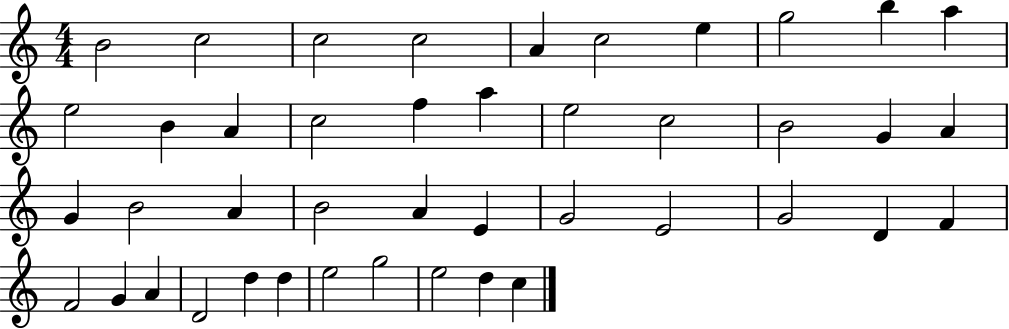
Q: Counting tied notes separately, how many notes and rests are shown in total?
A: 43